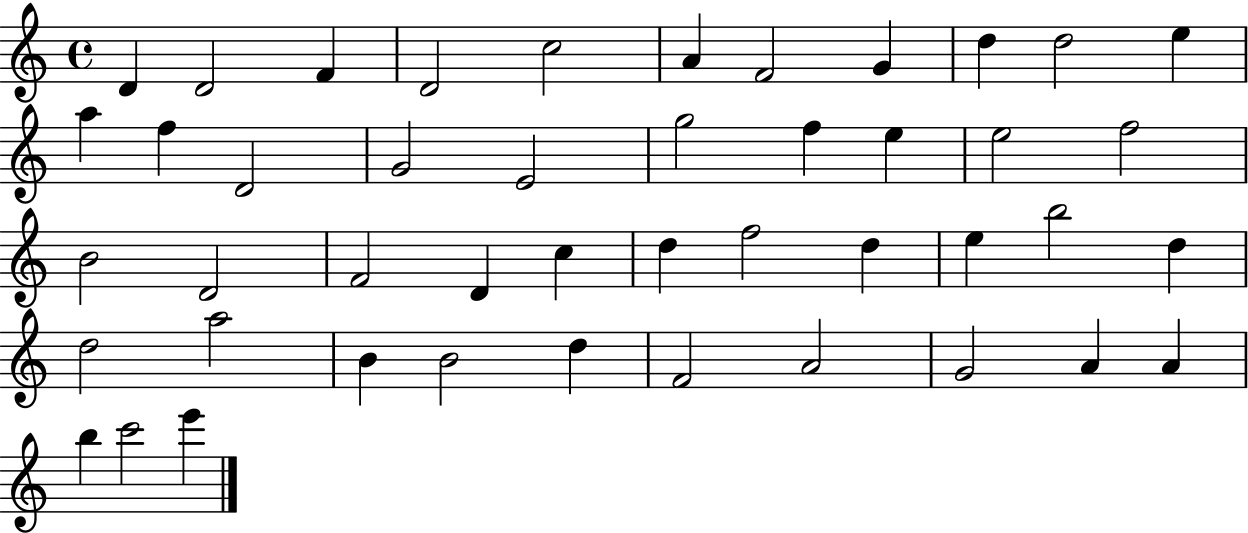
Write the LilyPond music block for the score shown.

{
  \clef treble
  \time 4/4
  \defaultTimeSignature
  \key c \major
  d'4 d'2 f'4 | d'2 c''2 | a'4 f'2 g'4 | d''4 d''2 e''4 | \break a''4 f''4 d'2 | g'2 e'2 | g''2 f''4 e''4 | e''2 f''2 | \break b'2 d'2 | f'2 d'4 c''4 | d''4 f''2 d''4 | e''4 b''2 d''4 | \break d''2 a''2 | b'4 b'2 d''4 | f'2 a'2 | g'2 a'4 a'4 | \break b''4 c'''2 e'''4 | \bar "|."
}